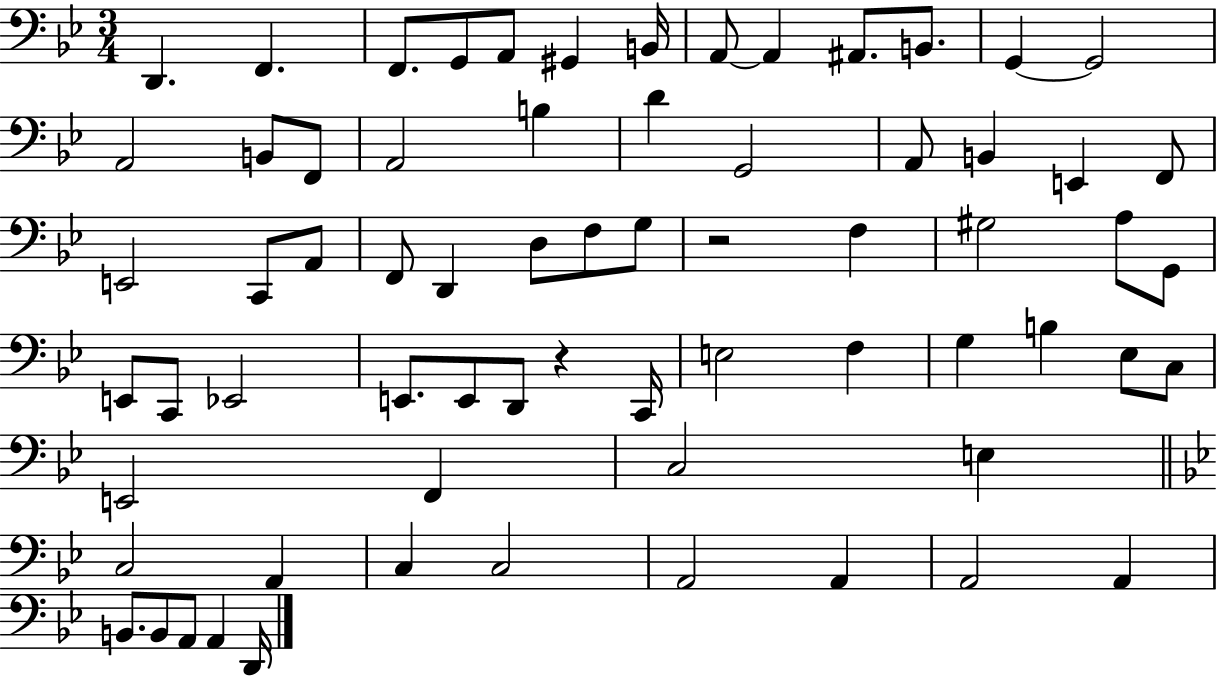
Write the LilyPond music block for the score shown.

{
  \clef bass
  \numericTimeSignature
  \time 3/4
  \key bes \major
  d,4. f,4. | f,8. g,8 a,8 gis,4 b,16 | a,8~ a,4 ais,8. b,8. | g,4~ g,2 | \break a,2 b,8 f,8 | a,2 b4 | d'4 g,2 | a,8 b,4 e,4 f,8 | \break e,2 c,8 a,8 | f,8 d,4 d8 f8 g8 | r2 f4 | gis2 a8 g,8 | \break e,8 c,8 ees,2 | e,8. e,8 d,8 r4 c,16 | e2 f4 | g4 b4 ees8 c8 | \break e,2 f,4 | c2 e4 | \bar "||" \break \key bes \major c2 a,4 | c4 c2 | a,2 a,4 | a,2 a,4 | \break b,8. b,8 a,8 a,4 d,16 | \bar "|."
}